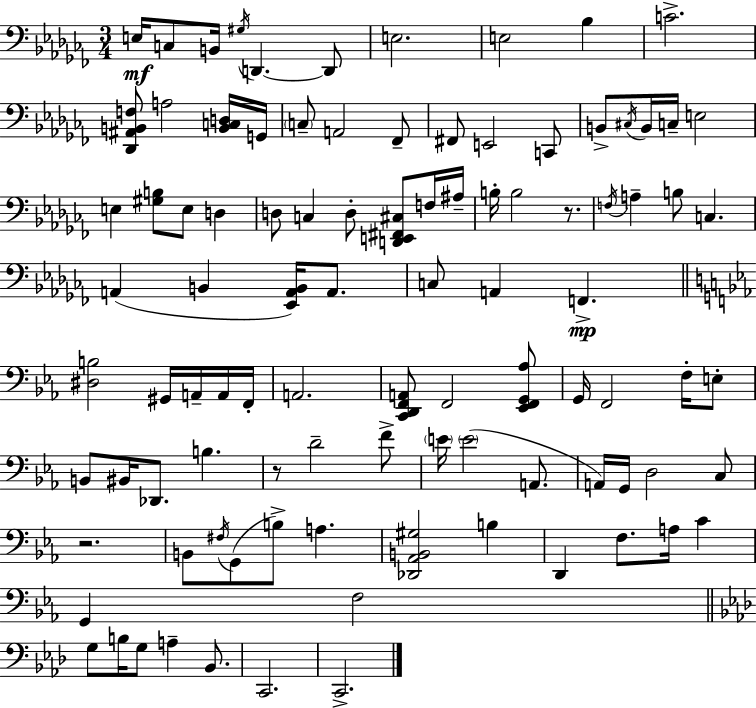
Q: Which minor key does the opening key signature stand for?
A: Ab minor